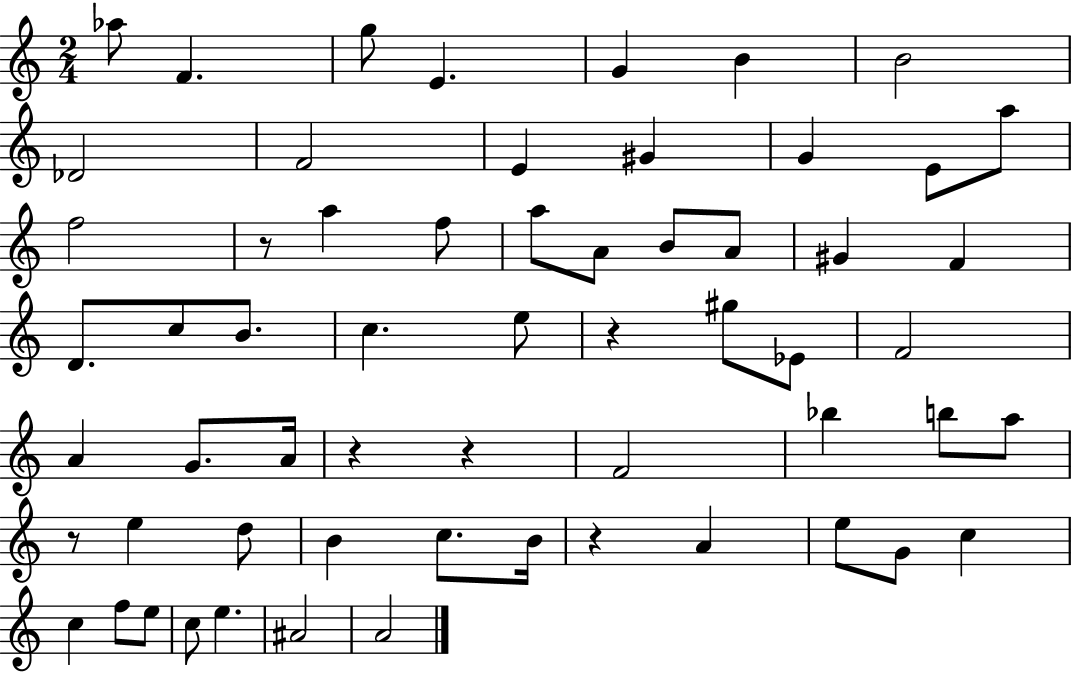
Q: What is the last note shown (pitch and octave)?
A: A4